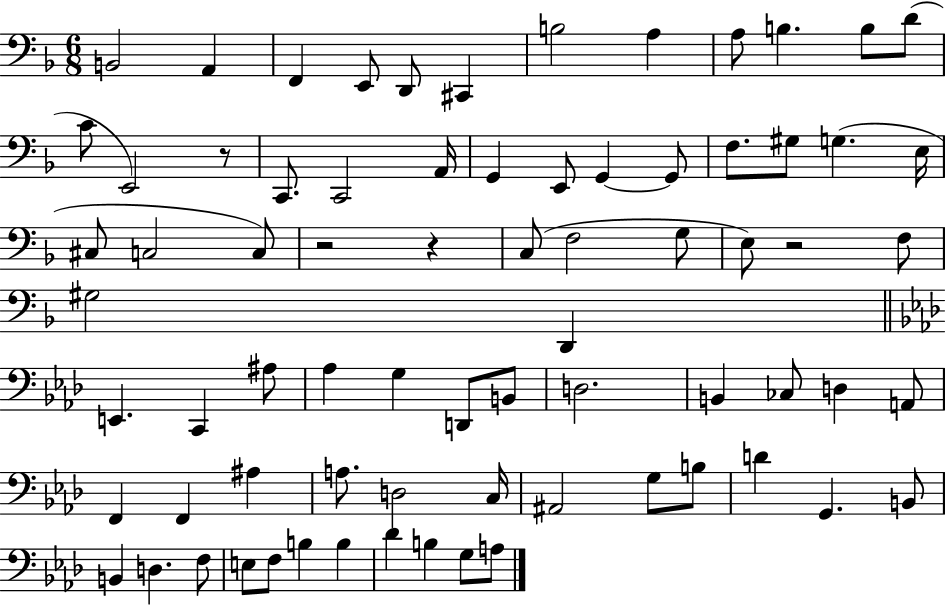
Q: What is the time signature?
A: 6/8